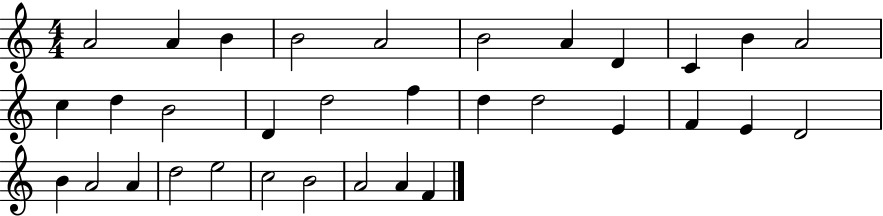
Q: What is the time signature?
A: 4/4